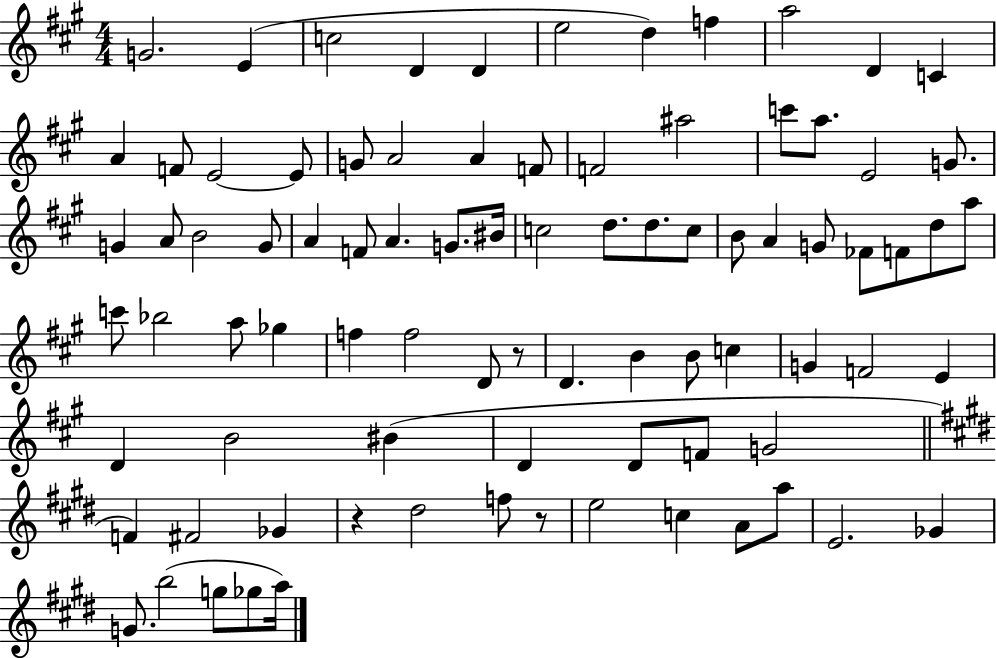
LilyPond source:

{
  \clef treble
  \numericTimeSignature
  \time 4/4
  \key a \major
  g'2. e'4( | c''2 d'4 d'4 | e''2 d''4) f''4 | a''2 d'4 c'4 | \break a'4 f'8 e'2~ e'8 | g'8 a'2 a'4 f'8 | f'2 ais''2 | c'''8 a''8. e'2 g'8. | \break g'4 a'8 b'2 g'8 | a'4 f'8 a'4. g'8. bis'16 | c''2 d''8. d''8. c''8 | b'8 a'4 g'8 fes'8 f'8 d''8 a''8 | \break c'''8 bes''2 a''8 ges''4 | f''4 f''2 d'8 r8 | d'4. b'4 b'8 c''4 | g'4 f'2 e'4 | \break d'4 b'2 bis'4( | d'4 d'8 f'8 g'2 | \bar "||" \break \key e \major f'4) fis'2 ges'4 | r4 dis''2 f''8 r8 | e''2 c''4 a'8 a''8 | e'2. ges'4 | \break g'8. b''2( g''8 ges''8 a''16) | \bar "|."
}